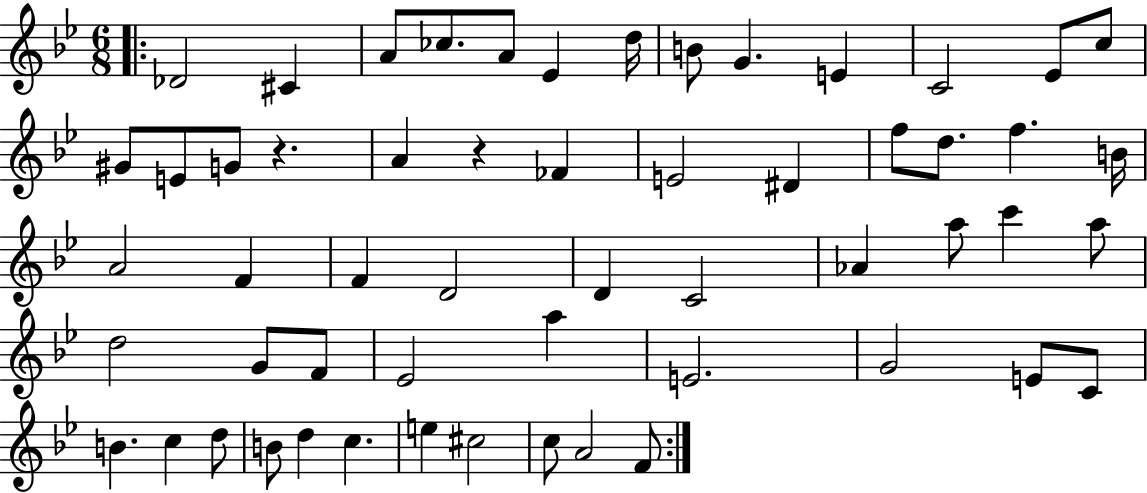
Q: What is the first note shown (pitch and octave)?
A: Db4